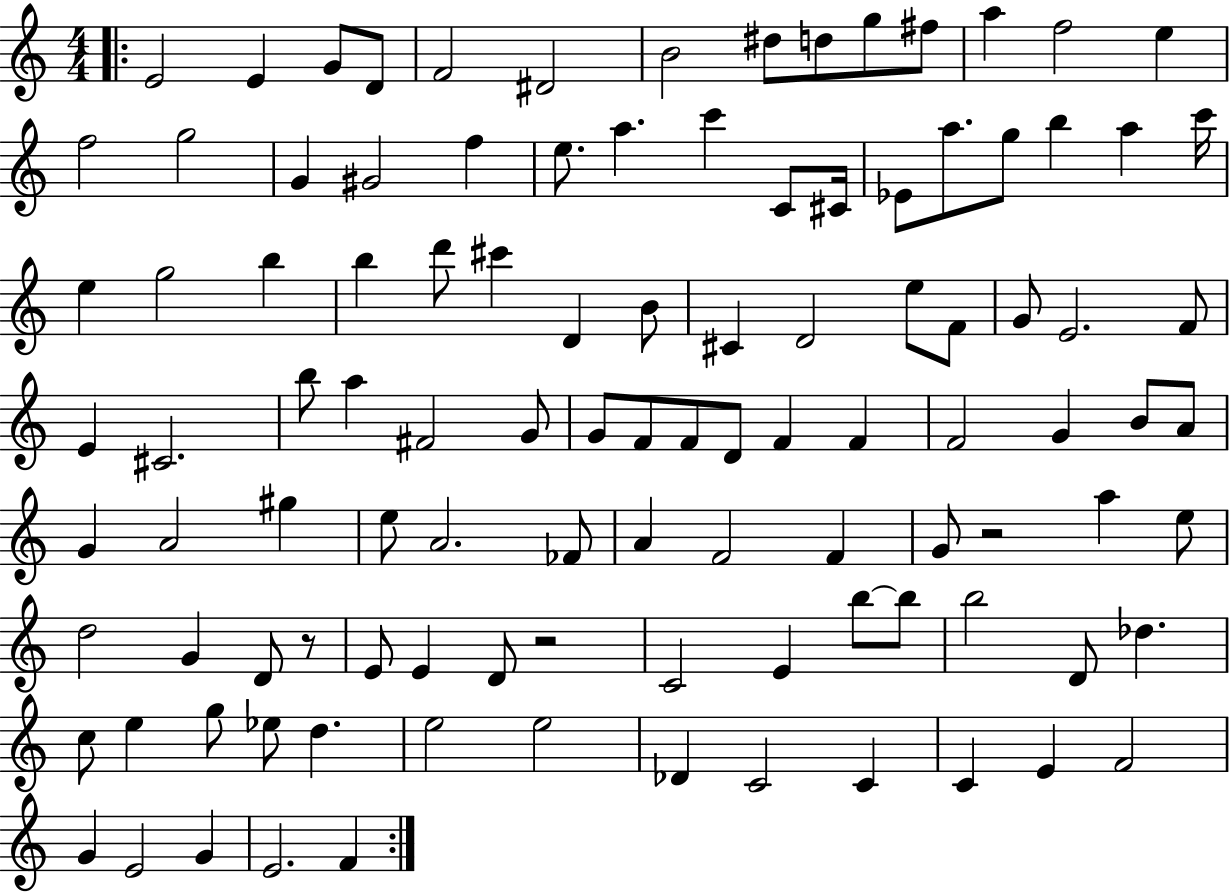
X:1
T:
M:4/4
L:1/8
K:C
|: E4 E2 G D | F4 ^D4 | B4 ^d =d g ^f | a2 f4 e2 |
f4 g4 | G2 ^G4 f2 | e3/2 a3 c'2 C ^C/2 | _E a3/2 g b2 a2 c'/2 |
e2 g4 b2 | b2 d' ^c'2 D2 B | ^C2 D4 e F | G E6 F |
E2 ^C6 | b a2 ^F4 G | G F F D F2 F2 | F4 G2 B A |
G2 A4 ^g2 | e A6 _F | A2 F4 F2 | G z4 a2 e |
d4 G2 D z | E E2 D z4 | C4 E2 b- b | b4 D _d3 |
c e2 g _e d3 | e4 e4 | _D2 C4 C2 | C2 E2 F4 |
G2 E4 G2 | E6 F2 :|